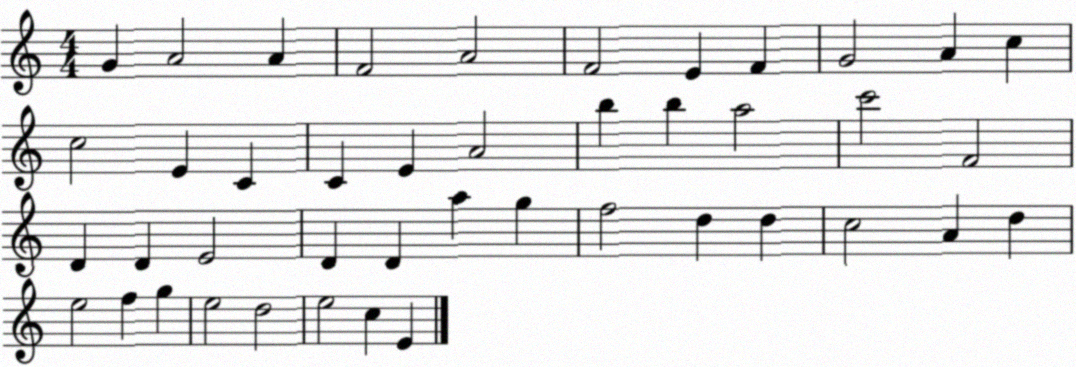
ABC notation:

X:1
T:
M:4/4
L:1/8
K:C
G2 A4 A2 | F4 A4 | F4 E2 F2 | G4 A2 c2 |
c4 E2 C2 | C2 E2 A4 | b2 b2 a4 | c'4 F4 |
D2 D2 E4 | D2 D2 a2 g2 | f4 d2 d2 | c4 A2 d2 |
e4 f2 g2 | e4 d4 | e4 c2 E2 |]